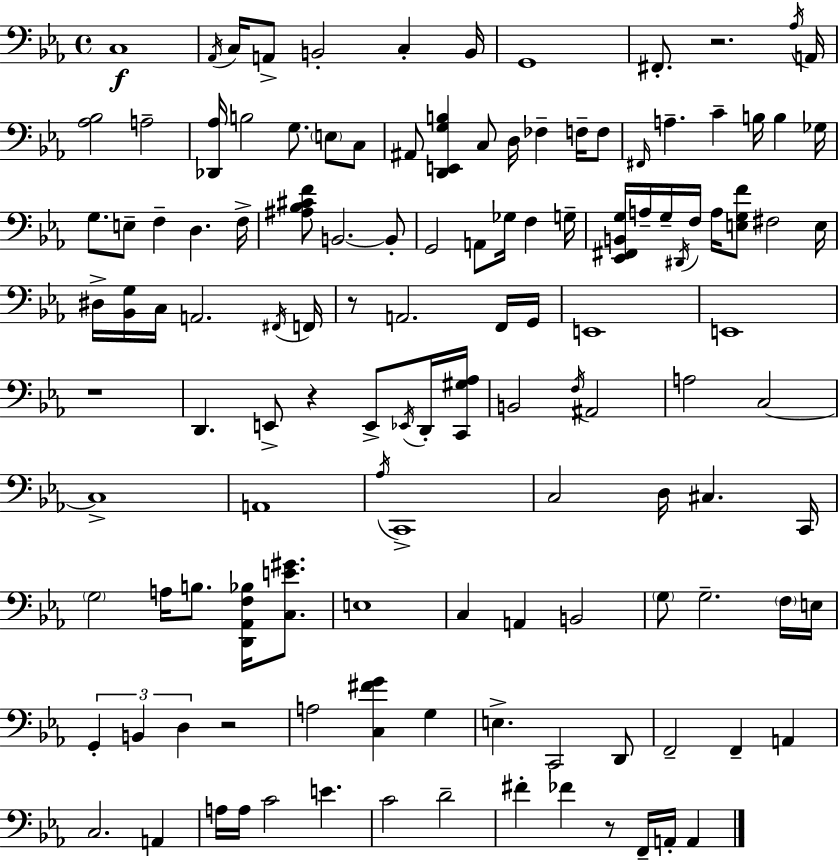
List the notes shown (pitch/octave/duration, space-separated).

C3/w {Ab2/s} C3/s A2/e B2/h C3/q B2/s G2/w F#2/e. R/h. {Ab3/s} A2/s [Ab3,Bb3]/h A3/h [Db2,Ab3]/s B3/h G3/e. E3/e C3/e A#2/e [D2,E2,G3,B3]/q C3/e D3/s Fb3/q F3/s F3/e {F#2/s} A3/q. C4/q B3/s B3/q Gb3/s G3/e. E3/e F3/q D3/q. F3/s [A#3,Bb3,C#4,F4]/e B2/h. B2/e G2/h A2/e Gb3/s F3/q G3/s [Eb2,F#2,B2,G3]/s A3/s G3/s {D#2/s} F3/s A3/s [E3,G3,F4]/e F#3/h E3/s D#3/s [Bb2,G3]/s C3/s A2/h. {F#2/s} F2/s R/e A2/h. F2/s G2/s E2/w E2/w R/w D2/q. E2/e R/q E2/e {Eb2/s} D2/s [C2,G#3,Ab3]/s B2/h {F3/s} A#2/h A3/h C3/h C3/w A2/w {Ab3/s} C2/w C3/h D3/s C#3/q. C2/s G3/h A3/s B3/e. [D2,Ab2,F3,Bb3]/s [C3,E4,G#4]/e. E3/w C3/q A2/q B2/h G3/e G3/h. F3/s E3/s 3(G2/q B2/q D3/q) R/h A3/h [C3,F#4,G4]/q G3/q E3/q. C2/h D2/e F2/h F2/q A2/q C3/h. A2/q A3/s A3/s C4/h E4/q. C4/h D4/h F#4/q Fb4/q R/e F2/s A2/s A2/q